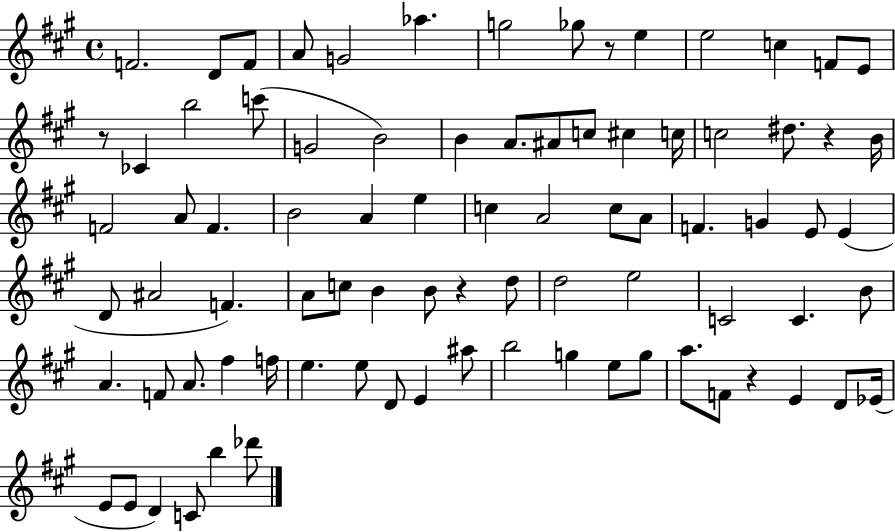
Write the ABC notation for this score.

X:1
T:
M:C
L:1/8
K:A
=F6 D =F | A =G4 _a3 | =g4 _g z e2 | e4 =c2 =F E |
z _C2 b4 (=c' | =G4 B4) | B2 A3/2 ^A =c ^c2 =c/2 | =c4 ^d3/2 z2 B/2 |
=F4 A =F3 | B4 A2 e2 | =c2 A4 =c A | =F3 =G2 E (E2 |
D ^A4 =F3) | A =c B2 B z2 d | d4 e4 | =C4 =C3 B |
A3 =F A3/2 ^f2 =f/2 | e3 e D E2 ^a | b4 =g2 e =g | a3/2 =F z2 E2 D (_E/2 |
E E D2) =C b2 _d' |]